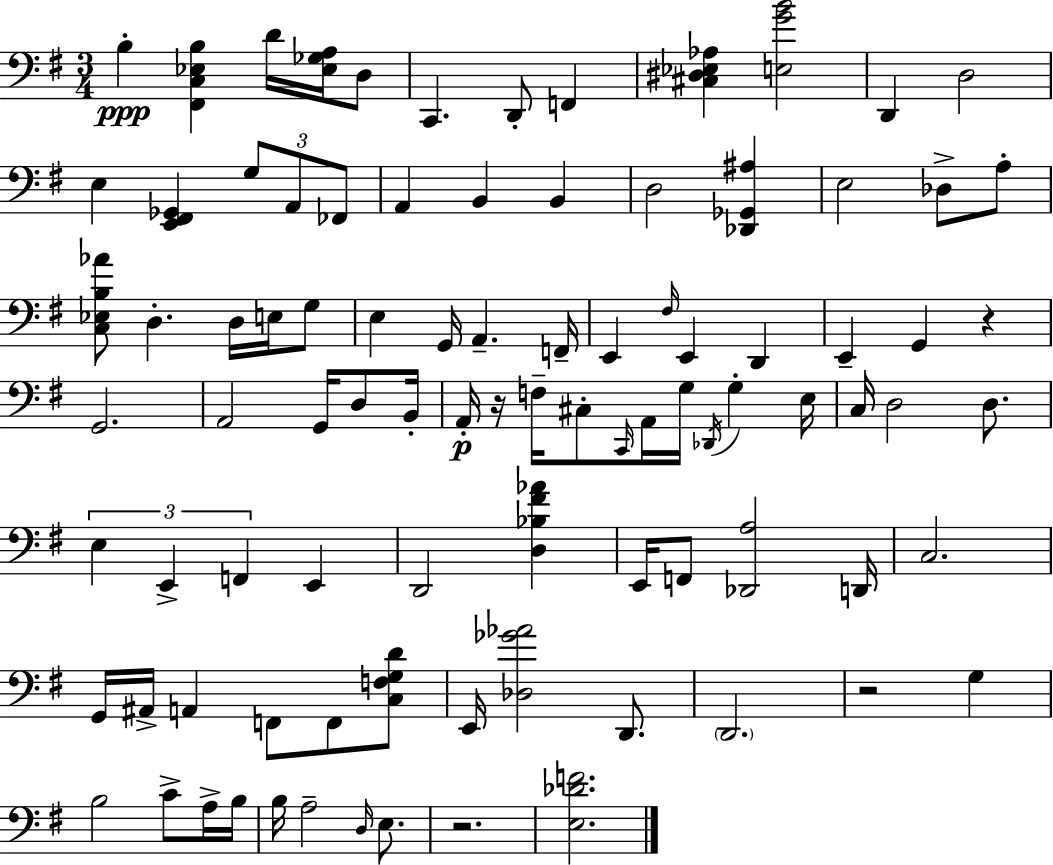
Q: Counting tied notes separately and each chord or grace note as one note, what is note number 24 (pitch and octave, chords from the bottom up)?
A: Db3